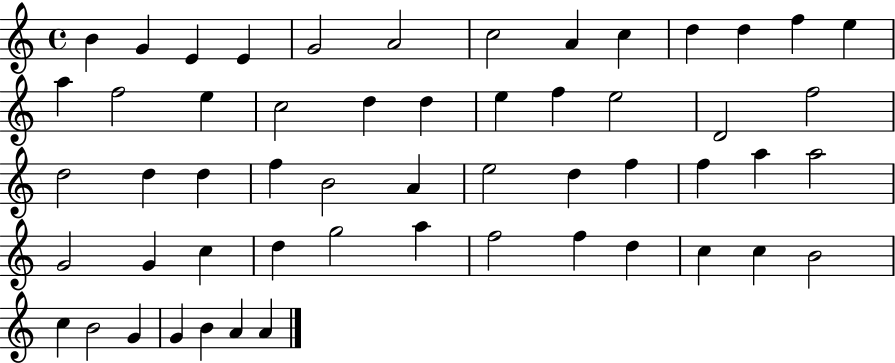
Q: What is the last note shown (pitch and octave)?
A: A4